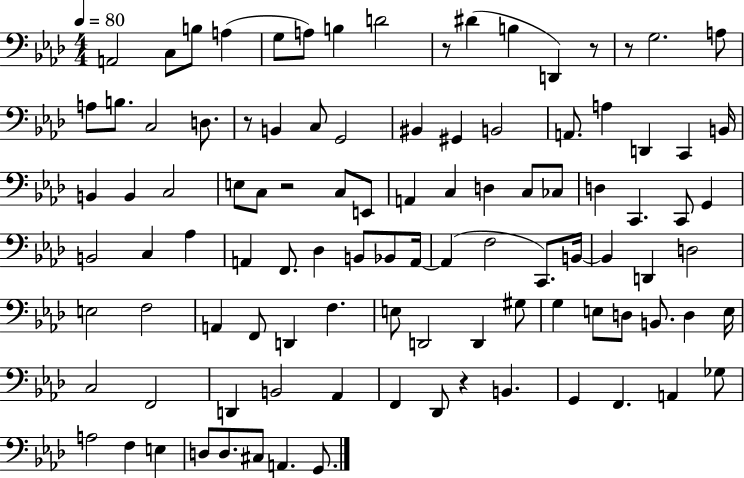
{
  \clef bass
  \numericTimeSignature
  \time 4/4
  \key aes \major
  \tempo 4 = 80
  a,2 c8 b8 a4( | g8 a8) b4 d'2 | r8 dis'4( b4 d,4) r8 | r8 g2. a8 | \break a8 b8. c2 d8. | r8 b,4 c8 g,2 | bis,4 gis,4 b,2 | a,8. a4 d,4 c,4 b,16 | \break b,4 b,4 c2 | e8 c8 r2 c8 e,8 | a,4 c4 d4 c8 ces8 | d4 c,4. c,8 g,4 | \break b,2 c4 aes4 | a,4 f,8. des4 b,8 bes,8 a,16~ | a,4( f2 c,8.) b,16~ | b,4 d,4 d2 | \break e2 f2 | a,4 f,8 d,4 f4. | e8 d,2 d,4 gis8 | g4 e8 d8 b,8. d4 e16 | \break c2 f,2 | d,4 b,2 aes,4 | f,4 des,8 r4 b,4. | g,4 f,4. a,4 ges8 | \break a2 f4 e4 | d8 d8. cis8 a,4. g,8. | \bar "|."
}